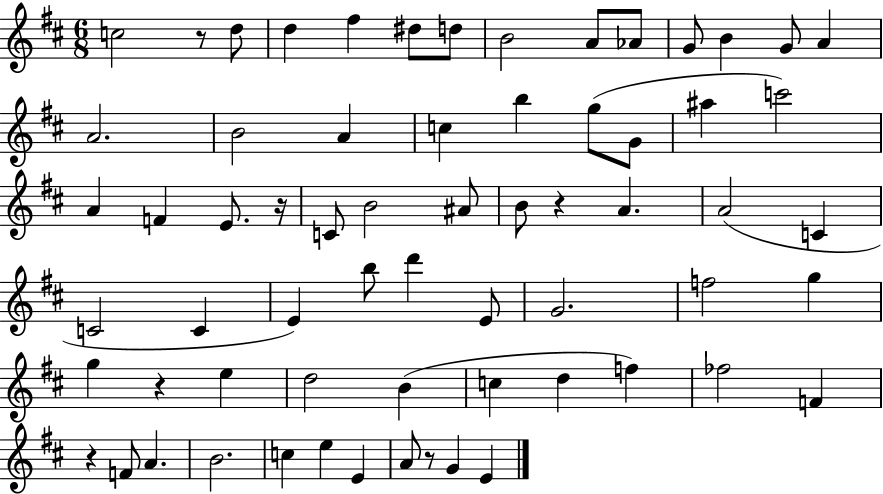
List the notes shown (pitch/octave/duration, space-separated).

C5/h R/e D5/e D5/q F#5/q D#5/e D5/e B4/h A4/e Ab4/e G4/e B4/q G4/e A4/q A4/h. B4/h A4/q C5/q B5/q G5/e G4/e A#5/q C6/h A4/q F4/q E4/e. R/s C4/e B4/h A#4/e B4/e R/q A4/q. A4/h C4/q C4/h C4/q E4/q B5/e D6/q E4/e G4/h. F5/h G5/q G5/q R/q E5/q D5/h B4/q C5/q D5/q F5/q Fb5/h F4/q R/q F4/e A4/q. B4/h. C5/q E5/q E4/q A4/e R/e G4/q E4/q